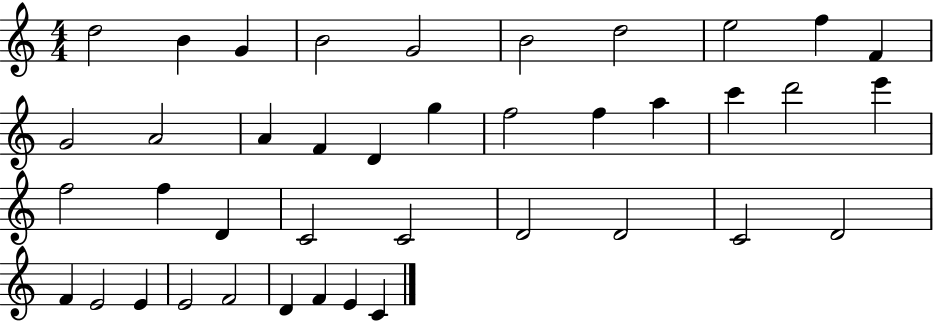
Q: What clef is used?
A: treble